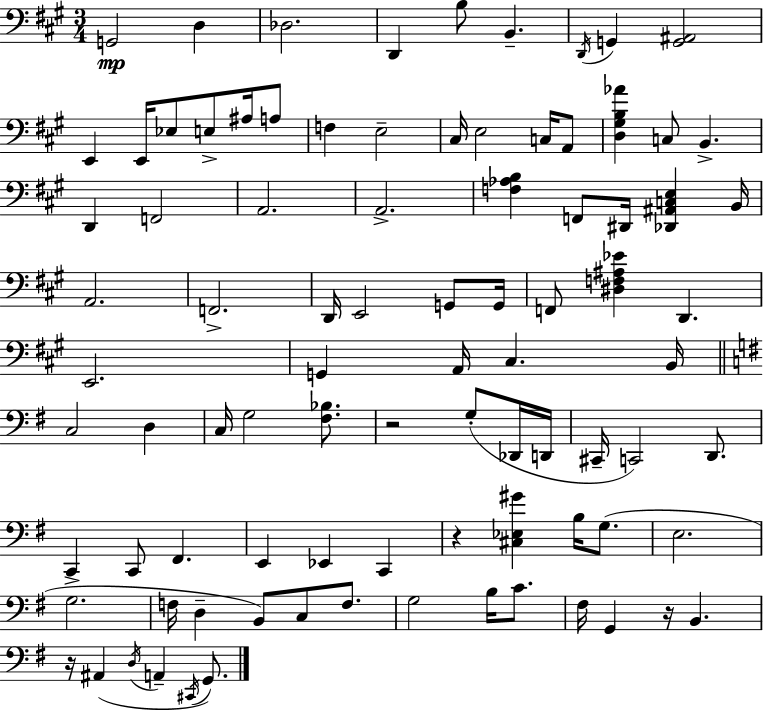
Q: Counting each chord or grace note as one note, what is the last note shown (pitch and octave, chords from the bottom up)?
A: G2